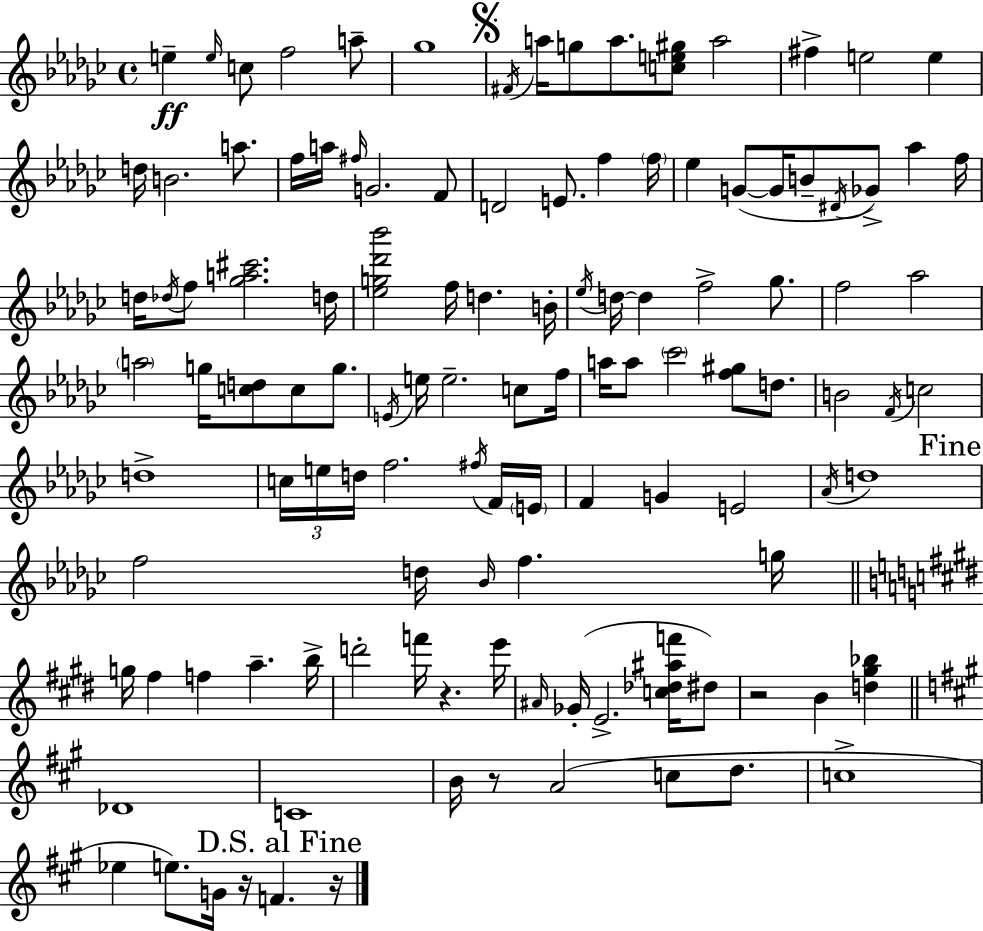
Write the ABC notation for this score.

X:1
T:
M:C
L:1/8
K:Ebm
!ff!!tenuto!=e2 {=e/2} =c f4 !tenuto!=a | g8 !segno!| {/^F/2} =a/2 =g =a3/2 [=c=e^g] =a4 | !accent!^f2 =e4 =e2 |
=d/2 =B6 =a3/2 | f/2 =a/2 {^f/2} =G6 =F | =D4 =E3/2 f2 f/2 | e2 (=G- =G/2 !tenuto!=B {/^D/2} !accent!_G) a2 f/2 |
=d/2 {/_d/2} f [g=a^c']6 =d/2 | [e=gd'b']4 f/2 =d3 .=B/2 | {/e/2} =d/2- =d2 !accent!f4 g3/2 | f4 a4 |
=a4 =g/2 [=c=d] =c =g3/2 | {/=E/2} =e/2 !tenuto!=e6 =c f/2 | =a/2 =a c'4 [f^g] =d3/2 | =B4 {/F/2} =c4 |
!accent!=d8 | (3=c/2 =e/2 =d/2 f6 {/^f/2} =F/2 =E/2 | F2 =G2 =E4 | {/A/2} =d8 "^Fine"|
f4 =d/2 {B/2} f3 =g/2 ||
K:E
=g/2 f2 =f2 !tenuto!a3 !accent!b/2 | .=d'4 =f'/2 z3 e'/2 | {^A/2} (._G/2 !accent!E6 [=c_d^a=f']/2 ^d) | z4 B2 [=dg_b]2 ||
K:A
_D8 | =C8 | B/2 z (A4 =c d3/2 | !accent!=c8 |
_e2 =e3/2) =G/2 z/2 =F3 z/2 "^D.S. al Fine"|]